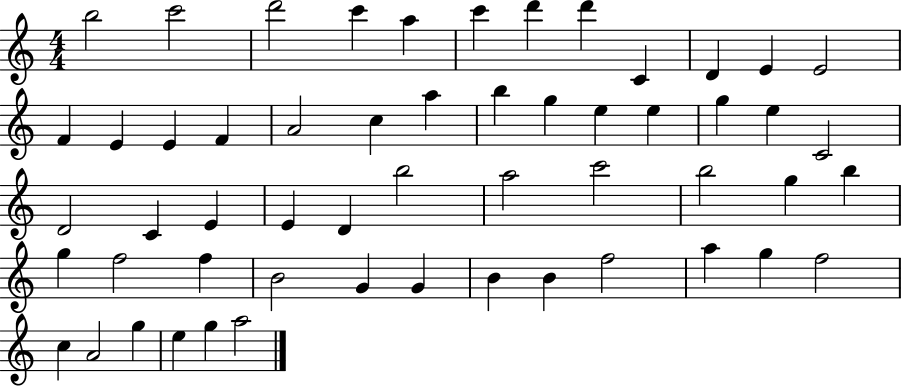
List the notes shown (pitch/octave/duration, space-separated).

B5/h C6/h D6/h C6/q A5/q C6/q D6/q D6/q C4/q D4/q E4/q E4/h F4/q E4/q E4/q F4/q A4/h C5/q A5/q B5/q G5/q E5/q E5/q G5/q E5/q C4/h D4/h C4/q E4/q E4/q D4/q B5/h A5/h C6/h B5/h G5/q B5/q G5/q F5/h F5/q B4/h G4/q G4/q B4/q B4/q F5/h A5/q G5/q F5/h C5/q A4/h G5/q E5/q G5/q A5/h